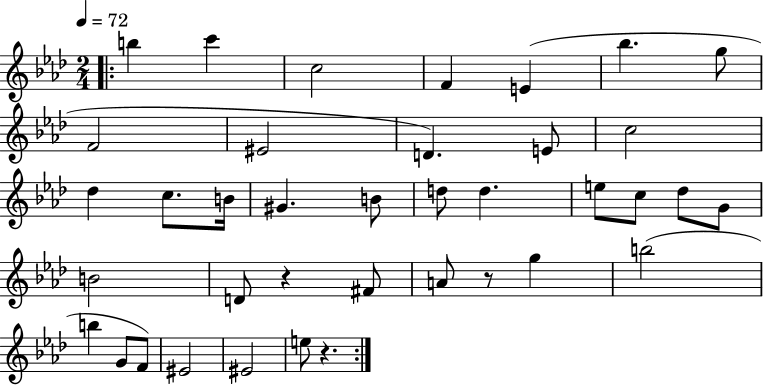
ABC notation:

X:1
T:
M:2/4
L:1/8
Q:1/4=72
K:Ab
|: =b2 c'2 | c4 | F2 (=E2 | b3 g |
F4 | ^E4 | =D3) =E | c4 |
d2 c3/2 =B/2 | ^G3 =B | =d =d3 | =e c d G |
=B4 | =D z2 ^F | =A z g2 | (=b4 |
=b2 G F) | ^E4 | ^E4 | =e z3 :|